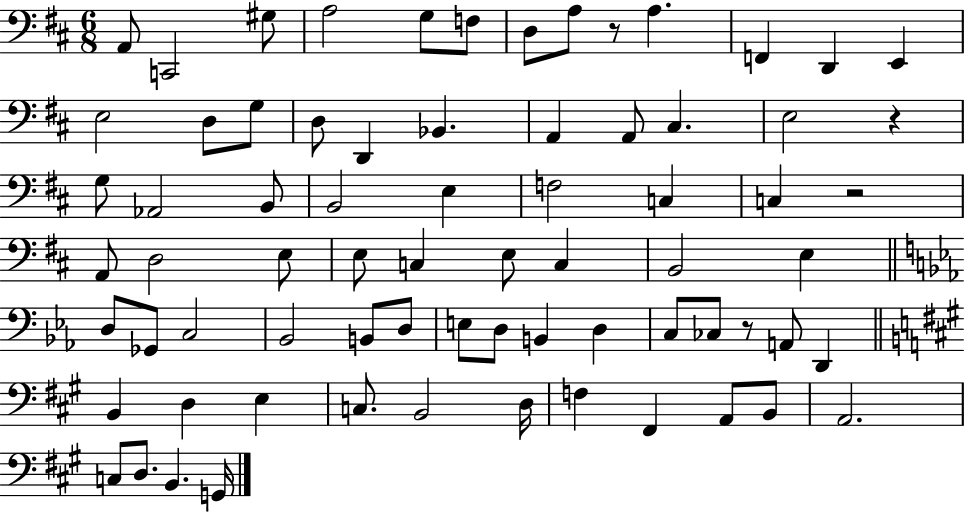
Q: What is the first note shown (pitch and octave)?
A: A2